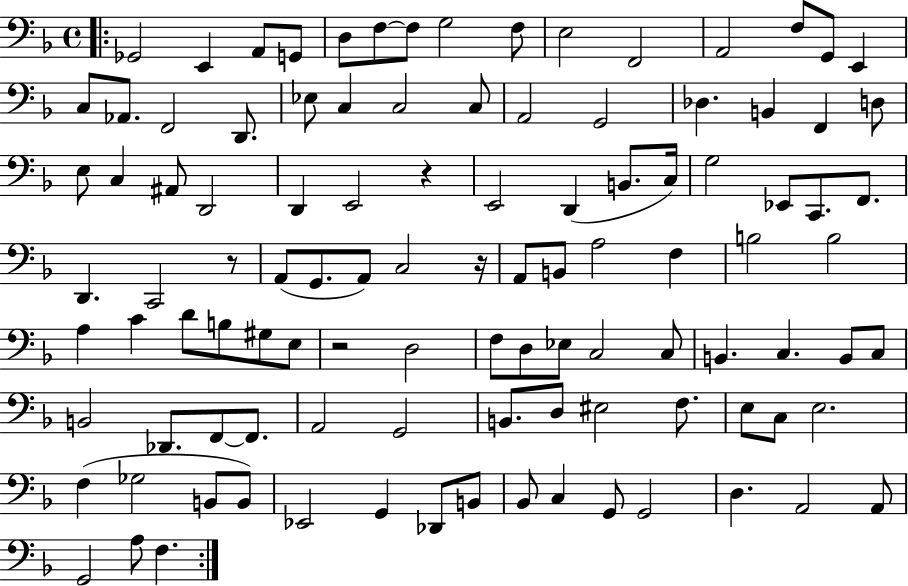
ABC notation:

X:1
T:
M:C
L:1/8
K:F clef=bass
|: _G,,4 E,,2 A,, =G,, | D, F,- F, G,4 F, | E,4 F,,4 | A,,4 F, G,, E,,2 |
C, _A,,3/2 F,,4 D,,3/2 | _E, C,2 C,4 C, | A,,4 G,,4 | _D,3 =B,,2 F,,2 =D, |
E, C,2 ^A,, D,,4 | D,,2 E,,4 z2 | E,,4 (D,,2 =B,,3/2 C,/2) | G,4 _E,, C,,3/2 F,,3/2 |
D,,3 C,,4 z | (A,, G,,3/2 A,,) C,4 z/2 | A,, =B,, A,4 F,2 | =B,4 =B,4 |
A,2 C2 D =B, ^G, E, | z4 D,4 | F, D, _E, C,4 C, | =B,,3 C,3 =B,, C, |
=B,,4 _D,,3/2 F,,- F,,3/2 | A,,4 G,,4 | =B,,3/2 D, ^E,4 F,3/2 | E, C, E,6 |
(F,2 _G,4 =B,, =B,,) | _E,,4 G,,2 _D,, =B,, | B,, C,2 G,, G,,4 | D,3 A,,4 A,, |
G,,4 A, F,3 :|